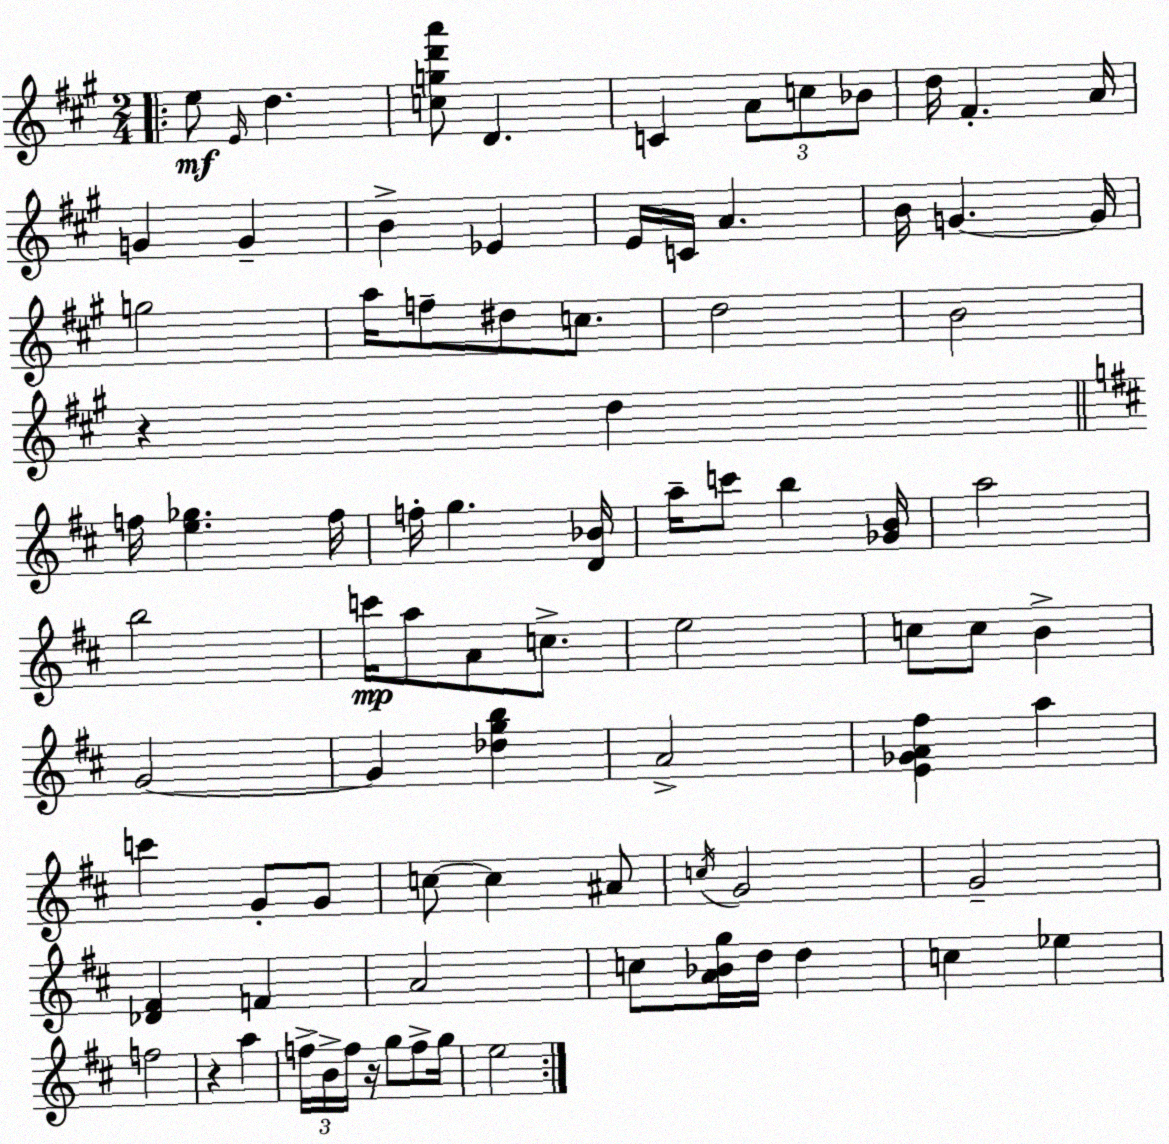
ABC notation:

X:1
T:
M:2/4
L:1/8
K:A
|: !mf!e {E/2} d3 | [=c=gd'a'] D3 | =C2 (3A =c _B | d/2 .F3 A/2 |
=G2 !tenuto!=G2 | !accent!B2 _E2 | E/2 =C/2 A3 | B/2 =G3- =G/2 |
=g4 | a/2 !tenuto!=f ^d =c3/2 | d4 | B4 |
z2 d2 ||
K:Bm
=f/2 [e_g]3 =f/2 | .=f/2 g3 [D_B]/2 | !tenuto!a/2 =c' b2 [_GB]/2 | a4 |
b4 | !mp!=c'/2 a A !accent!=c3/2 | e4 | =c =c !accent!B2 |
G4- | G2 [_dgb]2 | !accent!A4 | [E_GAf]2 a2 |
=c'2 .G G | =c- =c2 ^A | {/=c/2} G4 | !tenuto!G4 |
[_DF]2 =F2 | A4 | =c [A_Bg]/2 d/2 d2 | =c2 _e2 |
=f4 | z2 a2 | (3!accent!=f/2 !accent!B/2 =f/2 z/2 g !accent!=f g/2 | e4 :|